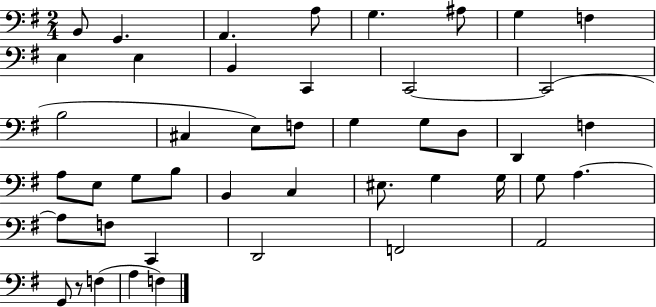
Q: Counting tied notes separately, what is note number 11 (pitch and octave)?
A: B2